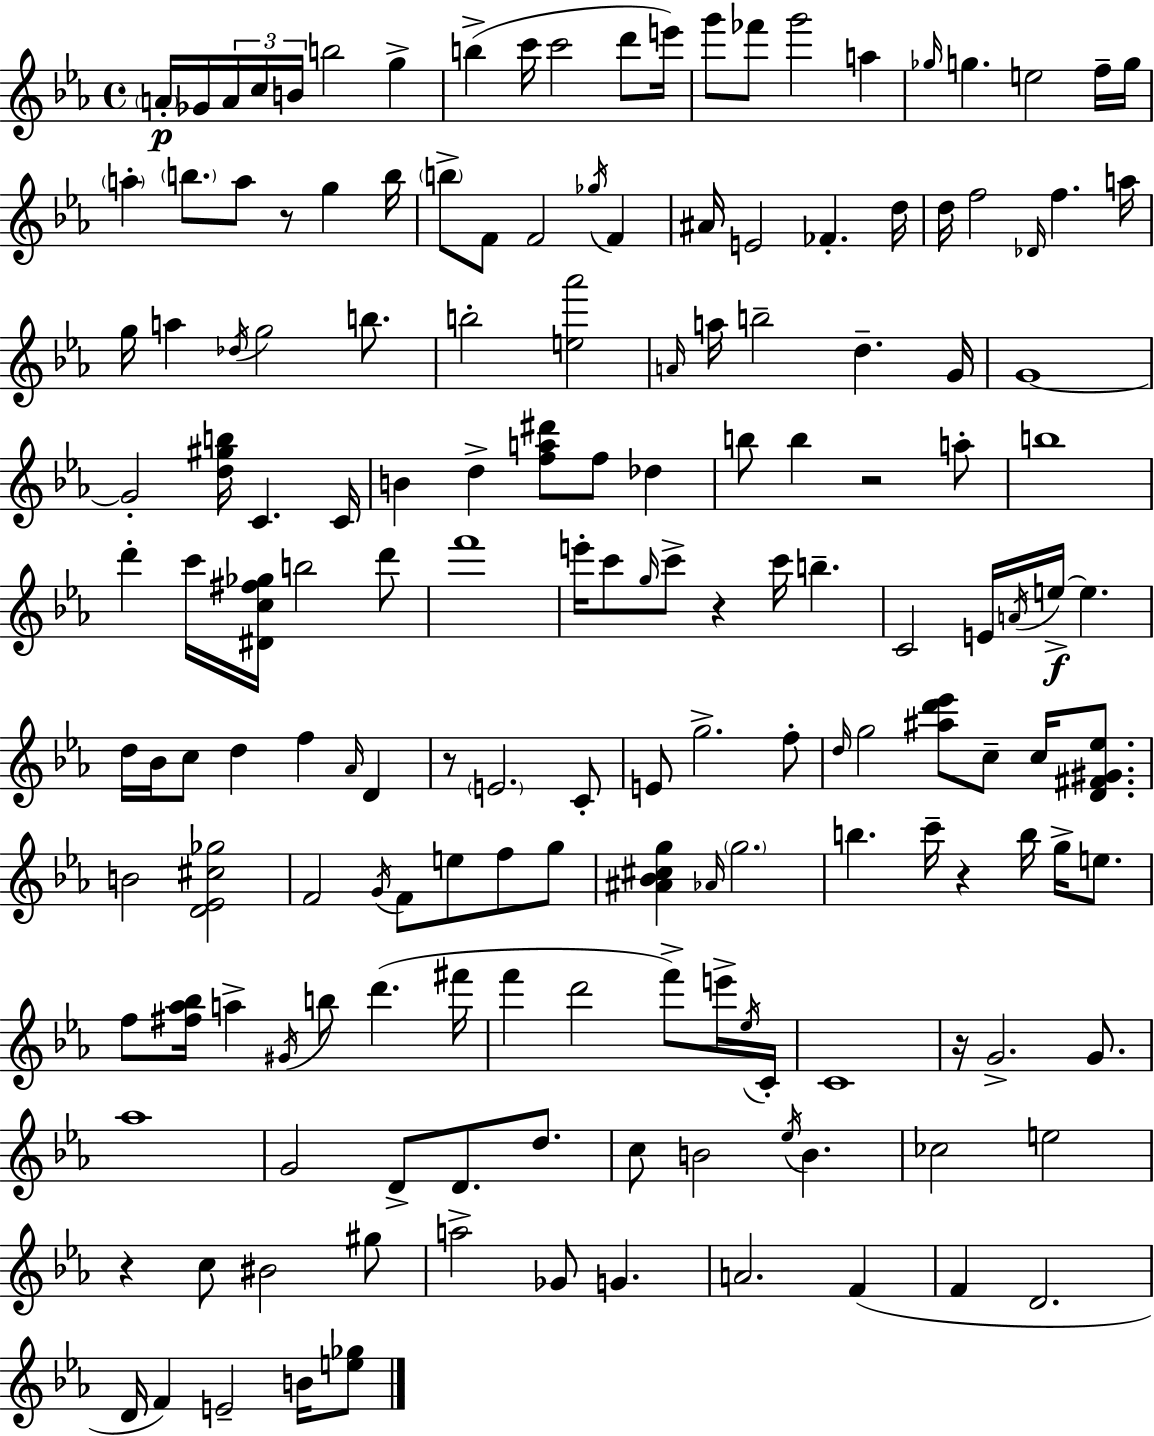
{
  \clef treble
  \time 4/4
  \defaultTimeSignature
  \key c \minor
  \parenthesize a'16-.\p ges'16 \tuplet 3/2 { a'16 c''16 b'16 } b''2 g''4-> | b''4->( c'''16 c'''2 d'''8 e'''16) | g'''8 fes'''8 g'''2 a''4 | \grace { ges''16 } g''4. e''2 f''16-- g''16 | \break \parenthesize a''4-. \parenthesize b''8. a''8 r8 g''4 b''16 | \parenthesize b''8-> f'8 f'2 \acciaccatura { ges''16 } f'4 | ais'16 e'2 fes'4.-. d''16 | d''16 f''2 \grace { des'16 } f''4. a''16 | \break g''16 a''4 \acciaccatura { des''16 } g''2 b''8. | b''2-. <e'' aes'''>2 | \grace { a'16 } a''16 b''2-- d''4.-- g'16 | g'1~ | \break g'2-. <d'' gis'' b''>16 c'4. c'16 | b'4 d''4-> <f'' a'' dis'''>8 f''8 des''4 | b''8 b''4 r2 a''8-. | b''1 | \break d'''4-. c'''16 <dis' c'' fis'' ges''>16 b''2 d'''8 | f'''1 | e'''16-. c'''8 \grace { g''16 } c'''8-> r4 c'''16 b''4.-- | c'2 e'16 \acciaccatura { a'16 }\f e''16->~ e''4. | \break d''16 bes'16 c''8 d''4 f''4 \grace { aes'16 } d'4 | r8 \parenthesize e'2. c'8-. | e'8 g''2.-> f''8-. | \grace { d''16 } g''2 <ais'' d''' ees'''>8 c''8-- c''16 <d' fis' gis' ees''>8. | \break b'2 <d' ees' cis'' ges''>2 | f'2 \acciaccatura { g'16 } f'8 e''8 f''8 g''8 | <ais' bes' cis'' g''>4 \grace { aes'16 } \parenthesize g''2. | b''4. c'''16-- r4 b''16 g''16-> e''8. | \break f''8 <fis'' aes'' bes''>16 a''4-> \acciaccatura { gis'16 } b''8 d'''4.( fis'''16 | f'''4 d'''2 f'''8->) e'''16-> \acciaccatura { ees''16 } c'16-. | c'1 | r16 g'2.-> g'8. | \break aes''1 | g'2 d'8-> d'8. d''8. | c''8 b'2 \acciaccatura { ees''16 } b'4. | ces''2 e''2 | \break r4 c''8 bis'2 gis''8 | a''2-> ges'8 g'4. | a'2. f'4( | f'4 d'2. | \break d'16 f'4) e'2-- b'16 <e'' ges''>8 | \bar "|."
}